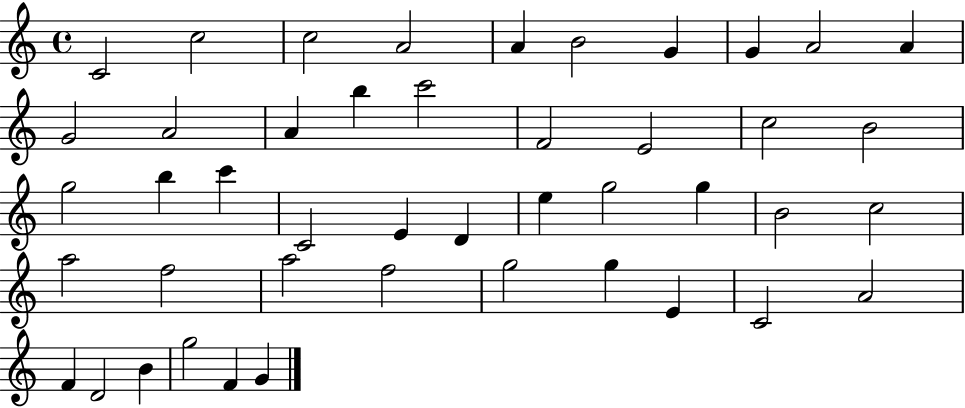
C4/h C5/h C5/h A4/h A4/q B4/h G4/q G4/q A4/h A4/q G4/h A4/h A4/q B5/q C6/h F4/h E4/h C5/h B4/h G5/h B5/q C6/q C4/h E4/q D4/q E5/q G5/h G5/q B4/h C5/h A5/h F5/h A5/h F5/h G5/h G5/q E4/q C4/h A4/h F4/q D4/h B4/q G5/h F4/q G4/q